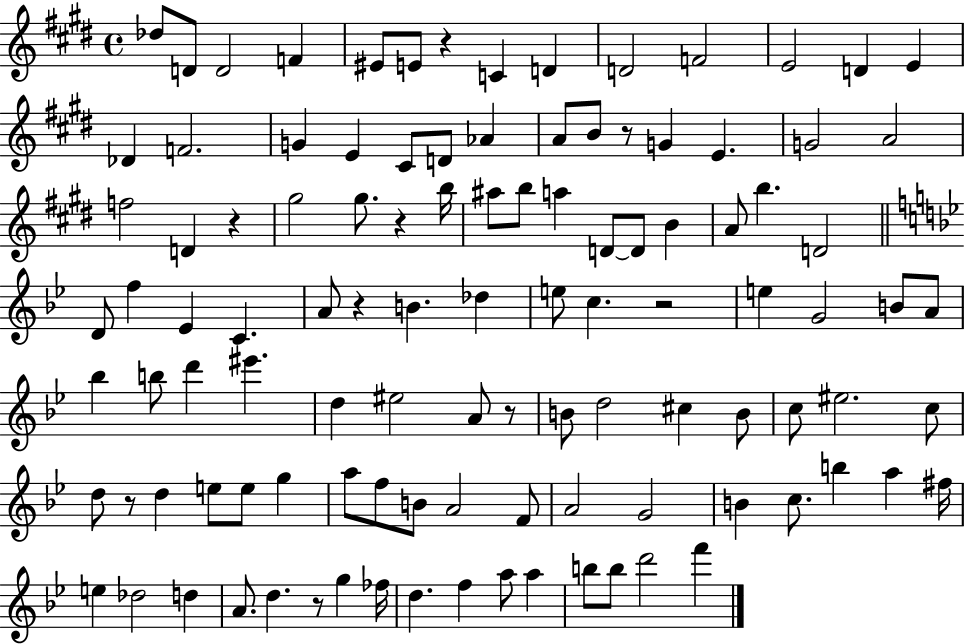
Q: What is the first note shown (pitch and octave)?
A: Db5